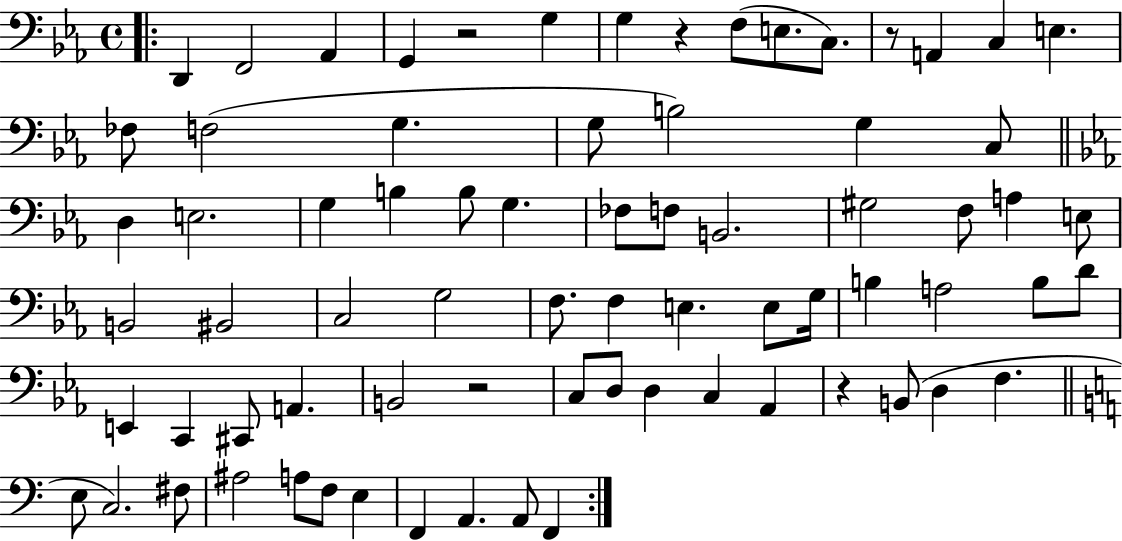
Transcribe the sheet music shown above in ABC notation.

X:1
T:
M:C
L:1/8
K:Eb clef=bass
|: D,,2 F,,4 A,,2 | G,,2 z4 G,2 | G,2 z2 (F, =E,3/2 C,3/2) | z =A,,2 C,2 =E,3 |
_F, (=F,4 G,3 | G, =B,4) G,2 C, ||
K:Cm clef=bass
D,2 =E,6 | G,2 =B,2 =B, G,3 | _F, =F, =B,,6 | ^G,4 F, =A,2 =E, |
=B,,4 ^B,,4 | C,4 G,4 | F,3/2 F,2 =E,3 =E, G,/2 | =B,2 =A,4 =B, D |
=E,,2 C,,2 ^C,, =A,,3 | =B,,4 z4 | C, D, D,2 C,2 A,,2 | z2 (=B,, D,2 F,3 ||
K:C clef=bass
E, C,6) ^F, | ^A,4 =A, F, E,2 | F,,2 A,,3 A,, F,,2 :|